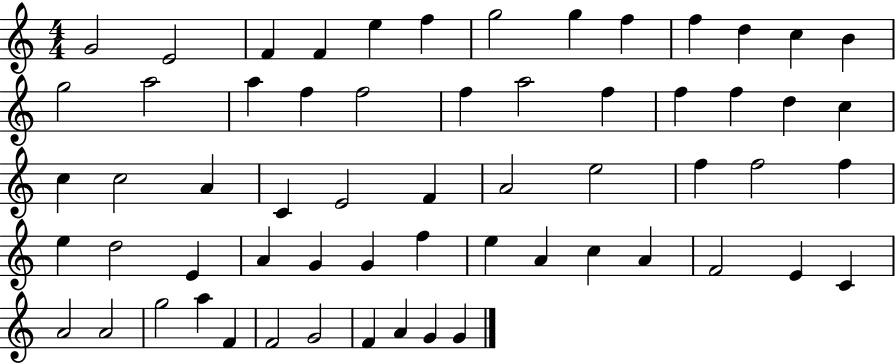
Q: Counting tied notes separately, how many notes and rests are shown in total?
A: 61